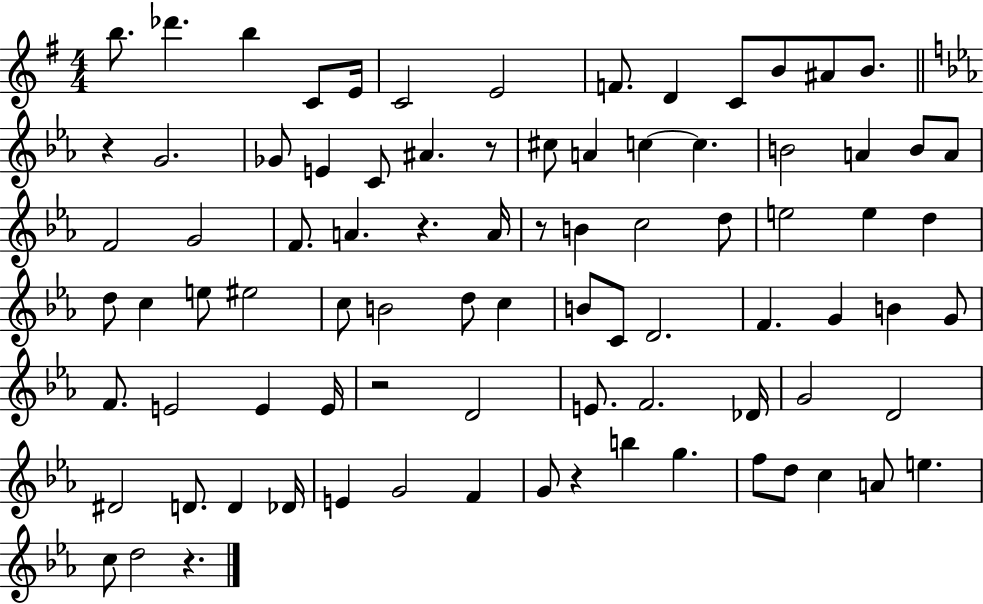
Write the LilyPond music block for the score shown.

{
  \clef treble
  \numericTimeSignature
  \time 4/4
  \key g \major
  b''8. des'''4. b''4 c'8 e'16 | c'2 e'2 | f'8. d'4 c'8 b'8 ais'8 b'8. | \bar "||" \break \key ees \major r4 g'2. | ges'8 e'4 c'8 ais'4. r8 | cis''8 a'4 c''4~ c''4. | b'2 a'4 b'8 a'8 | \break f'2 g'2 | f'8. a'4. r4. a'16 | r8 b'4 c''2 d''8 | e''2 e''4 d''4 | \break d''8 c''4 e''8 eis''2 | c''8 b'2 d''8 c''4 | b'8 c'8 d'2. | f'4. g'4 b'4 g'8 | \break f'8. e'2 e'4 e'16 | r2 d'2 | e'8. f'2. des'16 | g'2 d'2 | \break dis'2 d'8. d'4 des'16 | e'4 g'2 f'4 | g'8 r4 b''4 g''4. | f''8 d''8 c''4 a'8 e''4. | \break c''8 d''2 r4. | \bar "|."
}